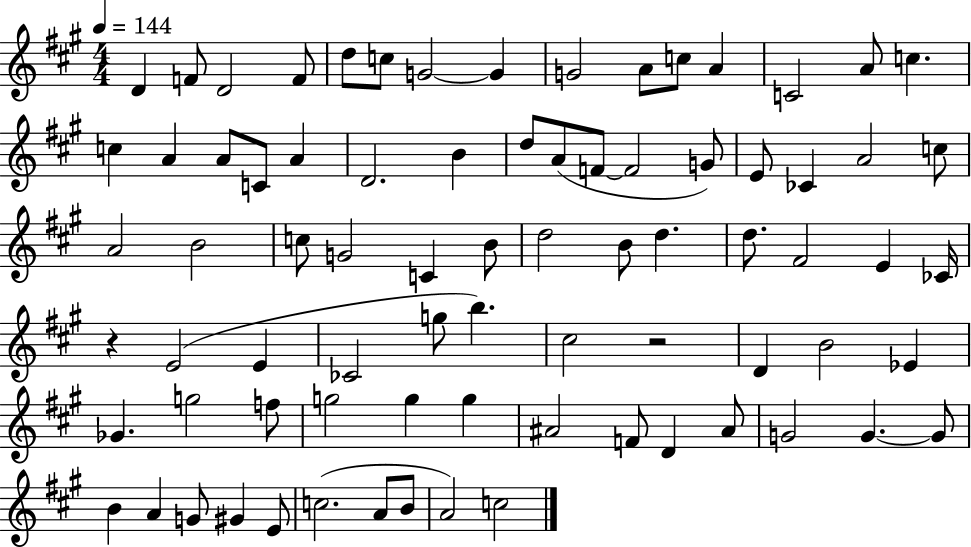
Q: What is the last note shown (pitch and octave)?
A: C5